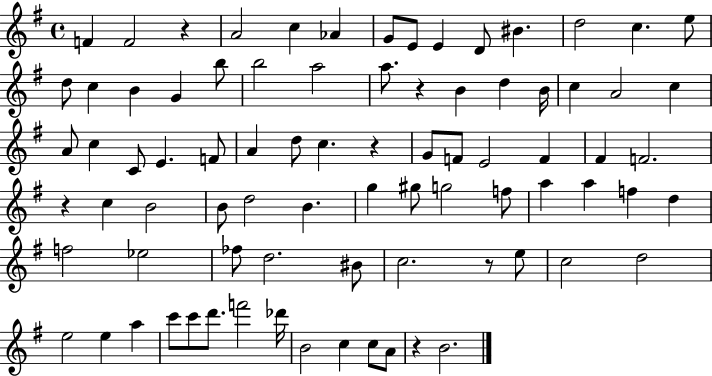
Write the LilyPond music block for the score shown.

{
  \clef treble
  \time 4/4
  \defaultTimeSignature
  \key g \major
  f'4 f'2 r4 | a'2 c''4 aes'4 | g'8 e'8 e'4 d'8 bis'4. | d''2 c''4. e''8 | \break d''8 c''4 b'4 g'4 b''8 | b''2 a''2 | a''8. r4 b'4 d''4 b'16 | c''4 a'2 c''4 | \break a'8 c''4 c'8 e'4. f'8 | a'4 d''8 c''4. r4 | g'8 f'8 e'2 f'4 | fis'4 f'2. | \break r4 c''4 b'2 | b'8 d''2 b'4. | g''4 gis''8 g''2 f''8 | a''4 a''4 f''4 d''4 | \break f''2 ees''2 | fes''8 d''2. bis'8 | c''2. r8 e''8 | c''2 d''2 | \break e''2 e''4 a''4 | c'''8 c'''8 d'''8. f'''2 des'''16 | b'2 c''4 c''8 a'8 | r4 b'2. | \break \bar "|."
}